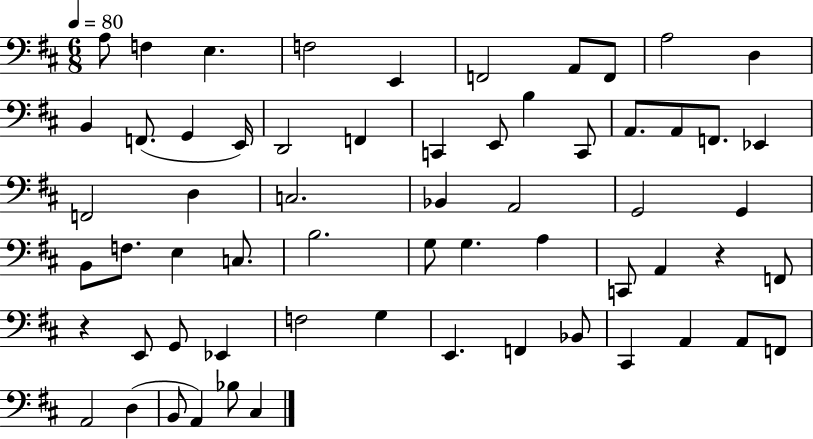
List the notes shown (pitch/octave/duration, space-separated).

A3/e F3/q E3/q. F3/h E2/q F2/h A2/e F2/e A3/h D3/q B2/q F2/e. G2/q E2/s D2/h F2/q C2/q E2/e B3/q C2/e A2/e. A2/e F2/e. Eb2/q F2/h D3/q C3/h. Bb2/q A2/h G2/h G2/q B2/e F3/e. E3/q C3/e. B3/h. G3/e G3/q. A3/q C2/e A2/q R/q F2/e R/q E2/e G2/e Eb2/q F3/h G3/q E2/q. F2/q Bb2/e C#2/q A2/q A2/e F2/e A2/h D3/q B2/e A2/q Bb3/e C#3/q